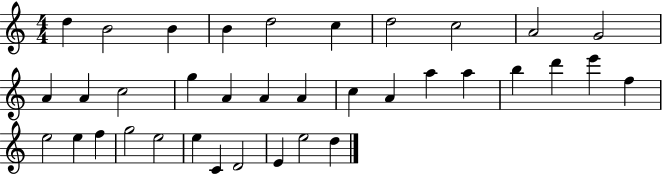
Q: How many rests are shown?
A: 0